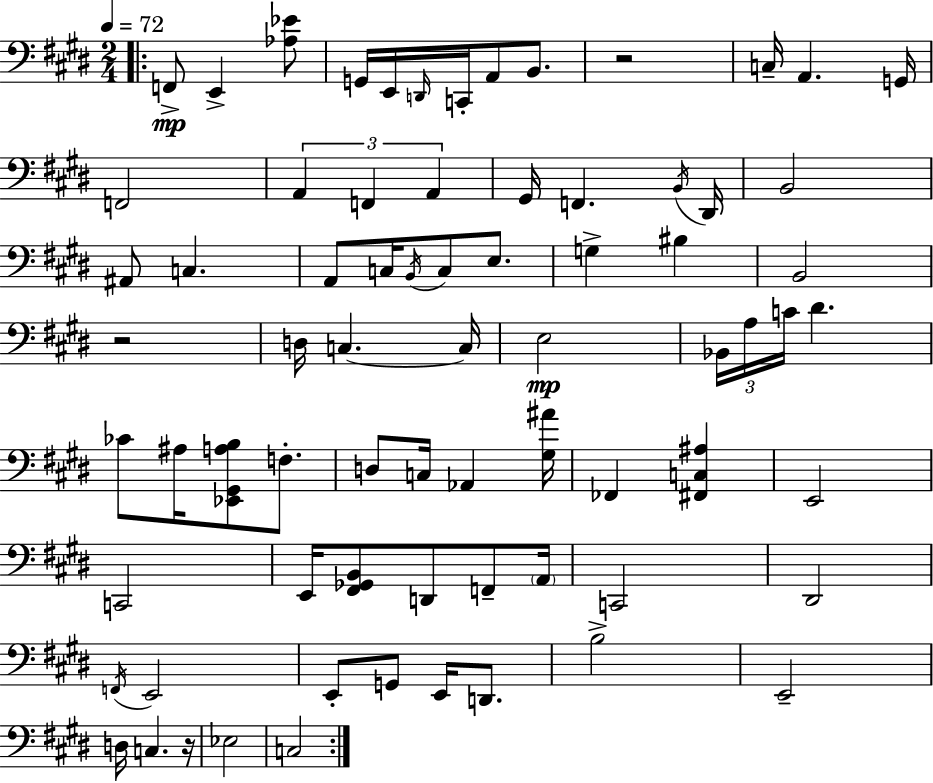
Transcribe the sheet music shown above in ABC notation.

X:1
T:
M:2/4
L:1/8
Q:1/4=72
K:E clef=bass
|: !mp!!accent!=F,, !accent!E,,2 [_A,_E] | =G,,/2 E,,/2 {=D,,/2} .=C,,/2 A,, B,,3/2 | z4 | !tenuto!=C,/2 A,,3 =G,,/2 |
=F,,4 | (3A,,2 =F,,2 A,,2 | G,,/2 =F,,3 {/B,,/2} D,,/2 | B,,4 |
^A,, =C,3 | A,, =C,/2 {/B,,/2} =C, E,3/2 | !accent!=G,2 ^B,2 | B,,4 |
z4 | =D,/2 =C,3- =C,/2 | !mp!E,4 | (3_B,,/2 A,/2 =C/2 D3 |
_C ^A,/2 [_E,,G,,=A,B,] .=F,3/2 | =D, =C,/2 _A,,2 [G,^A]/2 | _F,,2 [^F,,=C,^A,]2 | E,,4 |
=C,,4 | E,,/2 [F,,_G,,B,,] =D,, !tenuto!=F,, A,,/2 | =C,,4 | D,,4 |
{/=F,,/2} E,,4 | .E,, =G,, E,,/2 =D,,3/2 | !accent!B,4 | !tenuto!E,,4 |
=D,/2 =C,3 z/2 | _E,4 | =C,4 :|